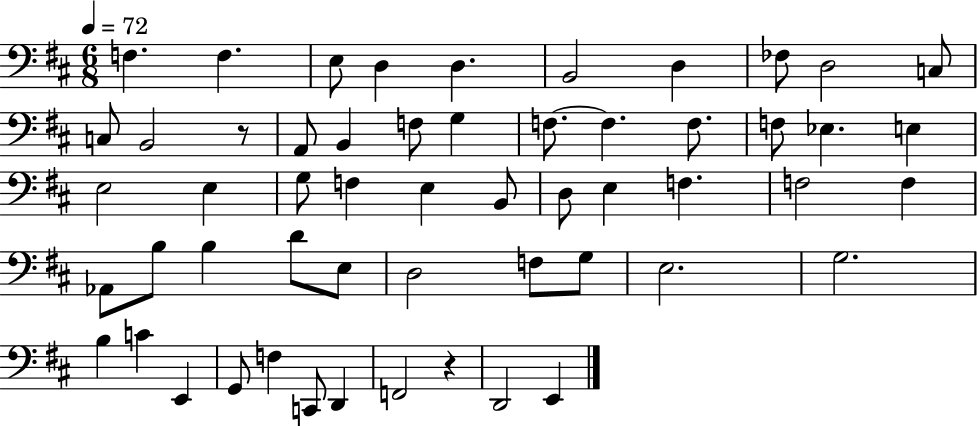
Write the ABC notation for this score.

X:1
T:
M:6/8
L:1/8
Q:1/4=72
K:D clef=bass
=F,3 =F,3 | E, D,2 D,3 | B,,4 D,2 | _F, D,4 =C, |
=C, B,,4 z | A,, B,,2 =F, G,2 | =F,3/2- =F,3 =F,3/2 | =F, _E,3 =E,2 |
E,4 E,2 | G, =F,2 E,2 B,, | D, E,2 =F,3 | =F,4 =F,2 |
_A,, B, B,2 D E, | D,4 =F, G, | E,6 | G,6 |
B,2 =C2 E,,2 | G,, =F,2 =C,, D,,2 | =F,,4 z2 | D,,4 E,,2 |]